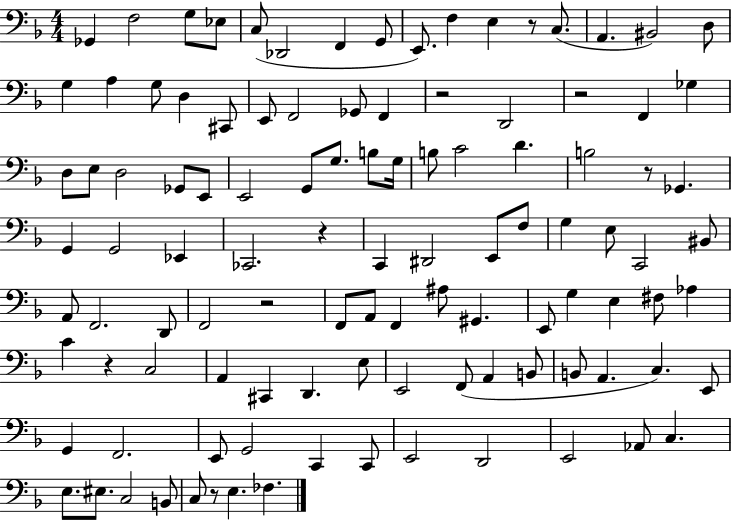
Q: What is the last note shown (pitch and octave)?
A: Fb3